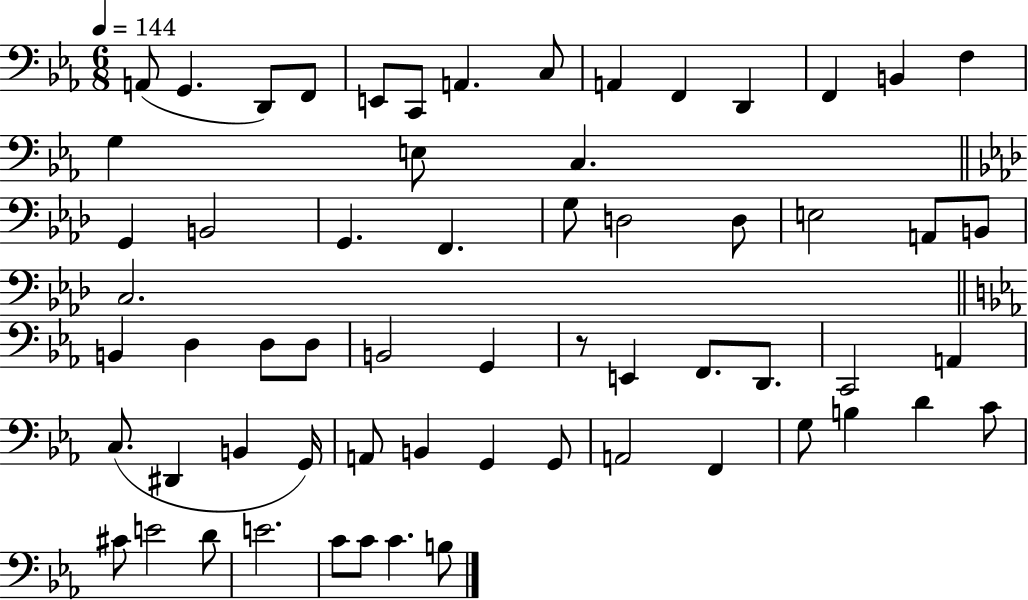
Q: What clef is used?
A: bass